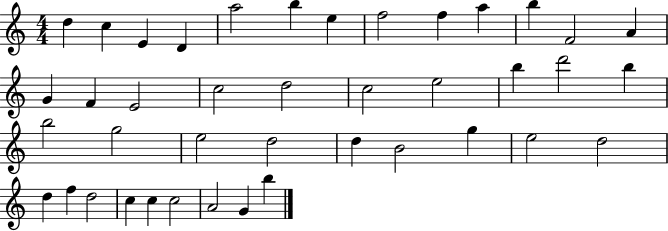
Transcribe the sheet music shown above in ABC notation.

X:1
T:
M:4/4
L:1/8
K:C
d2 c2 E2 D2 | a4 b2 e2 | f4 f2 a2 | b2 F4 A2 |
G2 F2 E4 | c4 d4 | c4 e4 | b2 d'4 b2 |
b4 g4 | e4 d4 | d2 B4 g2 | e4 d4 |
d2 f2 d4 | c2 c2 c4 | A4 G2 b2 |]